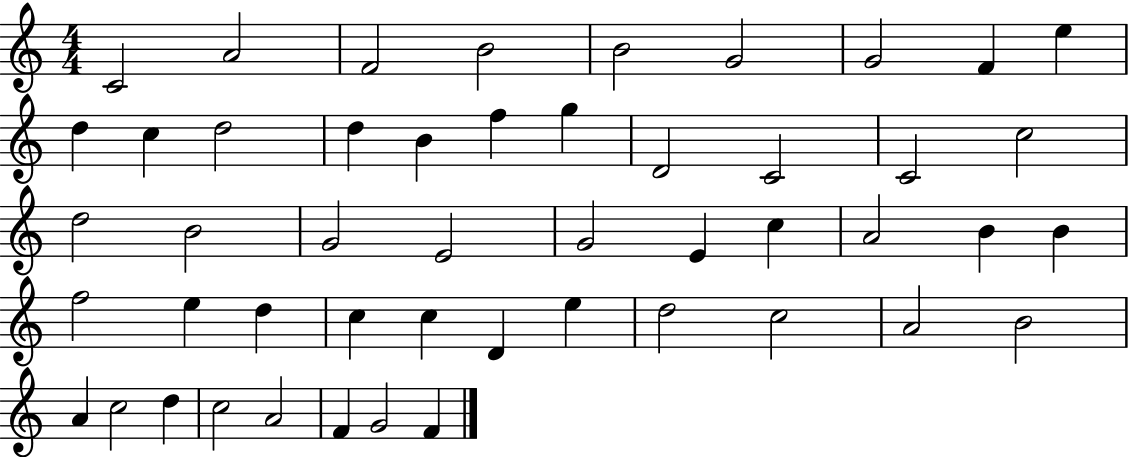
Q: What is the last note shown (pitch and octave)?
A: F4